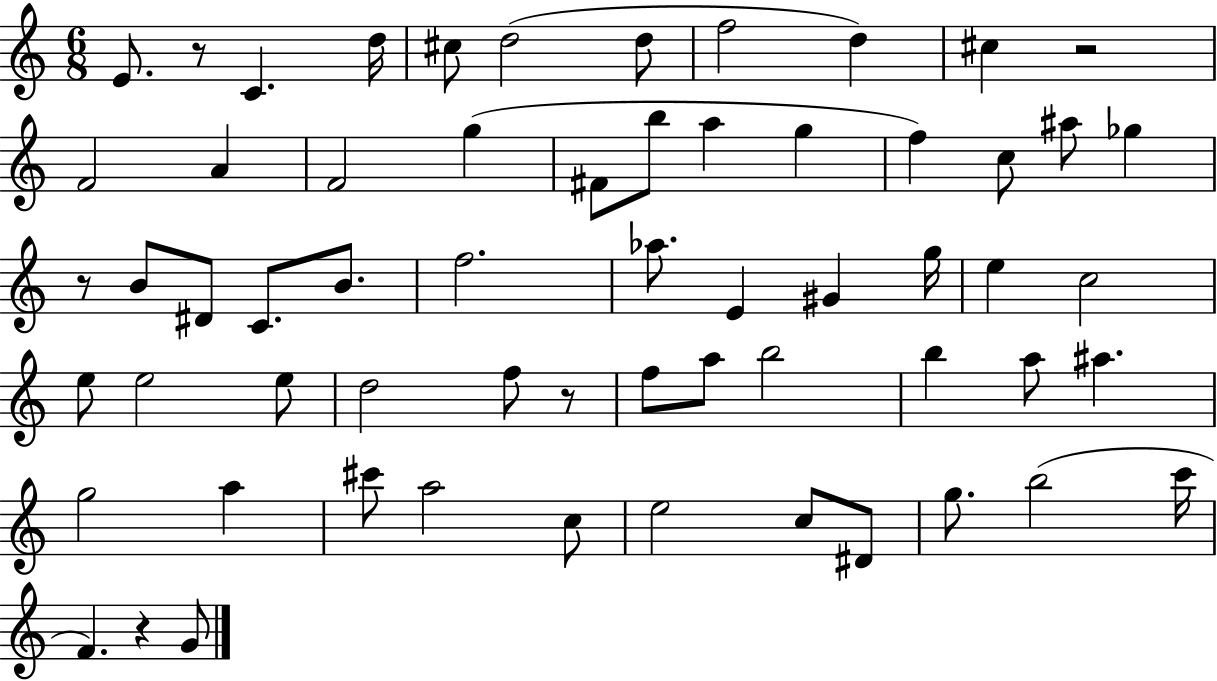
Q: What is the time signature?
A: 6/8